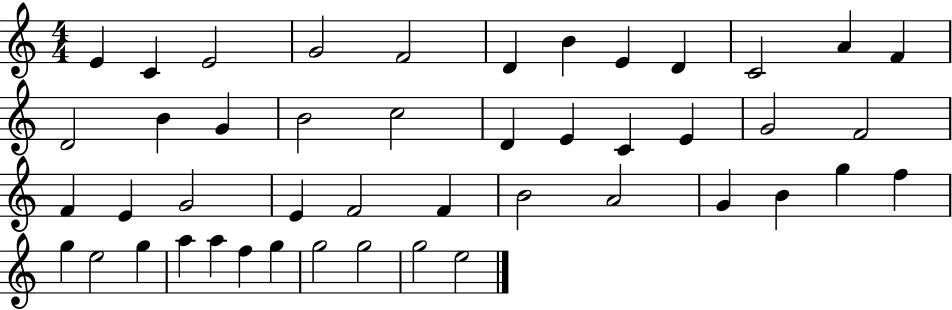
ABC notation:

X:1
T:
M:4/4
L:1/8
K:C
E2 C2 E4 | G4 F4 | D2 B2 E2 D2 | C4 A2 F2 |
D4 B2 G2 | B4 c4 | D2 E2 C2 E2 | G4 F4 |
F2 E2 G4 | E2 F4 F2 | B4 A4 | G2 B2 g2 f2 |
g2 e4 g2 | a2 a2 f2 g2 | g4 g4 | g4 e4 |]